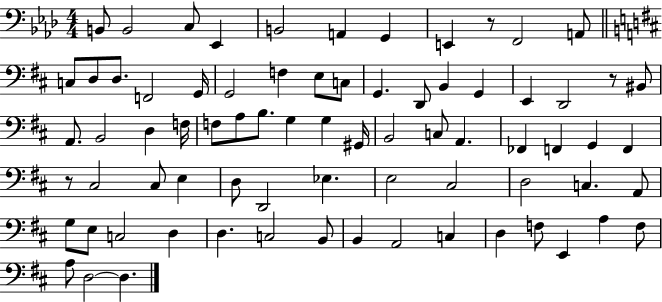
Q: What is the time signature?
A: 4/4